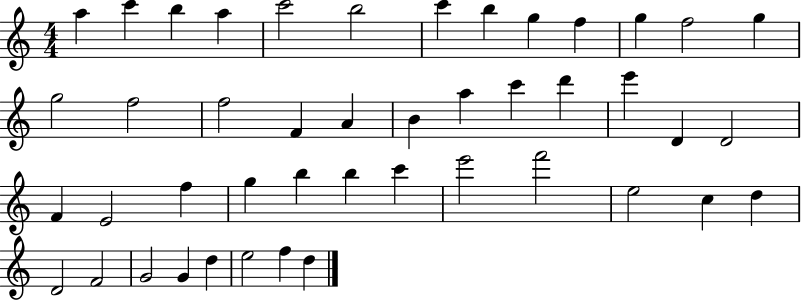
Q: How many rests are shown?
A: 0